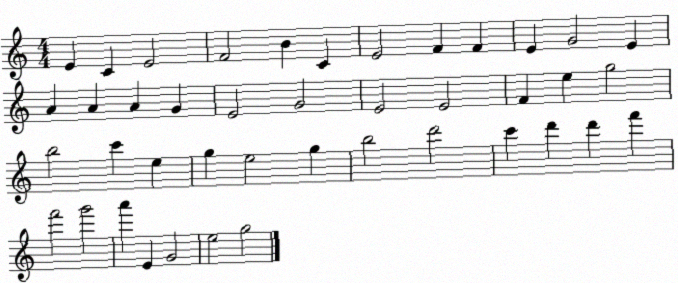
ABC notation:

X:1
T:
M:4/4
L:1/8
K:C
E2 C2 E4 | F4 B2 C2 | E4 F2 F2 | E2 G4 E2 |
A2 A2 A2 G2 | E4 G4 | E4 E4 | F2 e2 g4 |
b4 c'2 e2 | g2 e4 g2 | b4 d'4 | c'2 d'2 d'2 f'2 |
f'4 g'4 | a'2 E2 G4 | e4 g4 |]